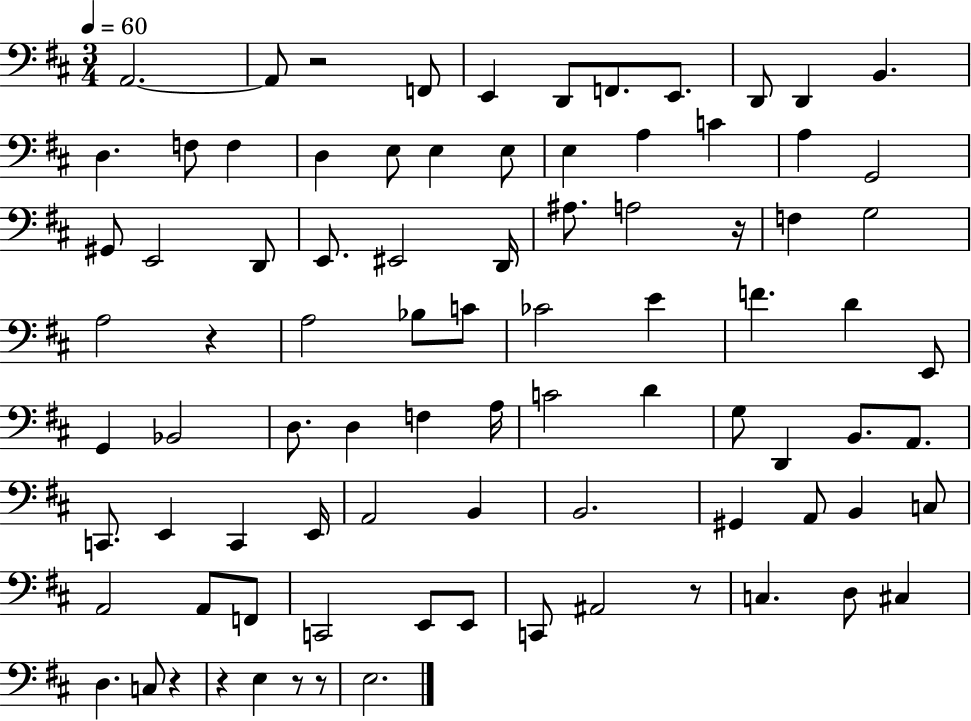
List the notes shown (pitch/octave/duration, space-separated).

A2/h. A2/e R/h F2/e E2/q D2/e F2/e. E2/e. D2/e D2/q B2/q. D3/q. F3/e F3/q D3/q E3/e E3/q E3/e E3/q A3/q C4/q A3/q G2/h G#2/e E2/h D2/e E2/e. E#2/h D2/s A#3/e. A3/h R/s F3/q G3/h A3/h R/q A3/h Bb3/e C4/e Cb4/h E4/q F4/q. D4/q E2/e G2/q Bb2/h D3/e. D3/q F3/q A3/s C4/h D4/q G3/e D2/q B2/e. A2/e. C2/e. E2/q C2/q E2/s A2/h B2/q B2/h. G#2/q A2/e B2/q C3/e A2/h A2/e F2/e C2/h E2/e E2/e C2/e A#2/h R/e C3/q. D3/e C#3/q D3/q. C3/e R/q R/q E3/q R/e R/e E3/h.